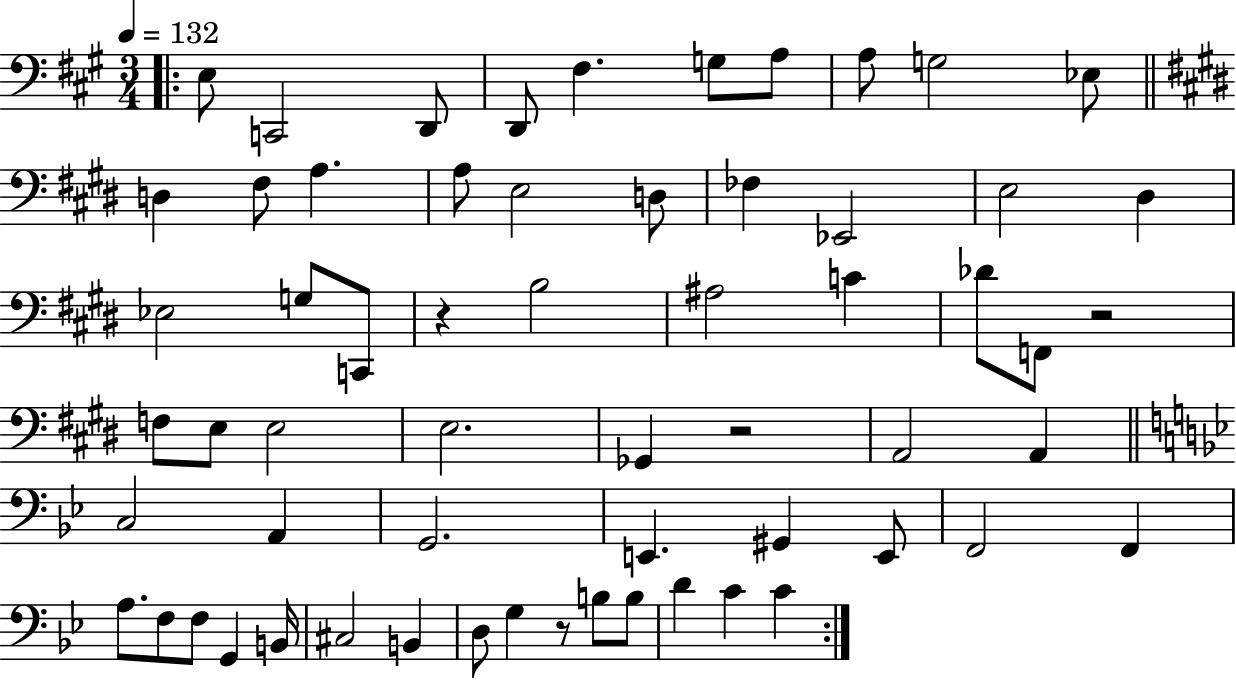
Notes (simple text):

E3/e C2/h D2/e D2/e F#3/q. G3/e A3/e A3/e G3/h Eb3/e D3/q F#3/e A3/q. A3/e E3/h D3/e Fb3/q Eb2/h E3/h D#3/q Eb3/h G3/e C2/e R/q B3/h A#3/h C4/q Db4/e F2/e R/h F3/e E3/e E3/h E3/h. Gb2/q R/h A2/h A2/q C3/h A2/q G2/h. E2/q. G#2/q E2/e F2/h F2/q A3/e. F3/e F3/e G2/q B2/s C#3/h B2/q D3/e G3/q R/e B3/e B3/e D4/q C4/q C4/q